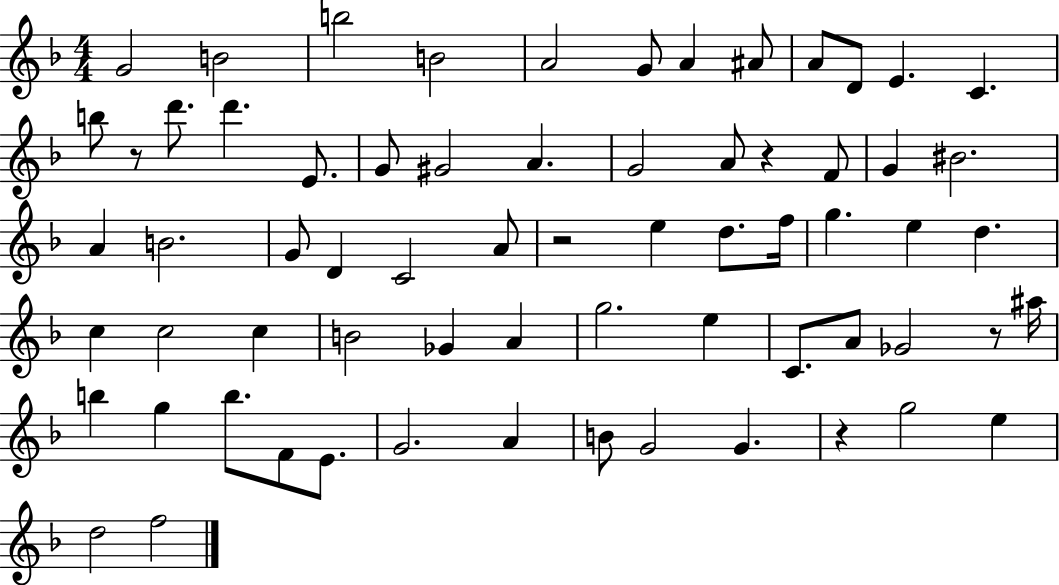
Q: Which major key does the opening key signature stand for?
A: F major